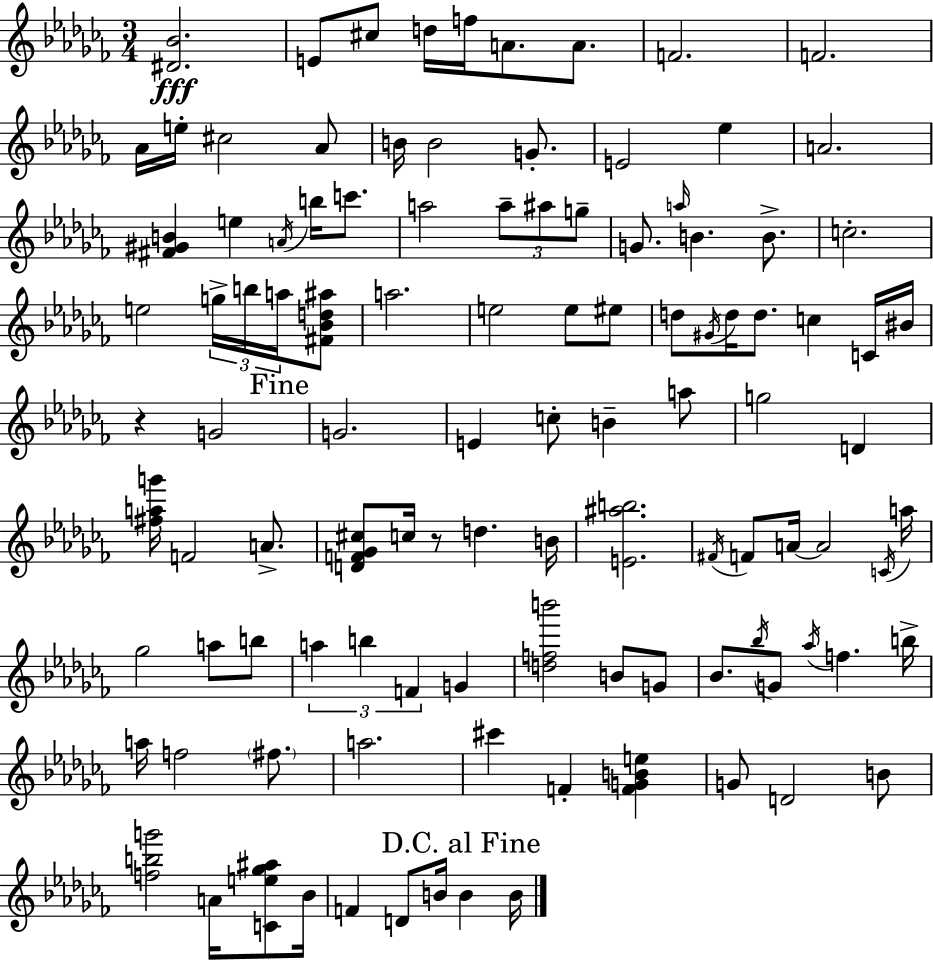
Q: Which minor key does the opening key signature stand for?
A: Ab minor